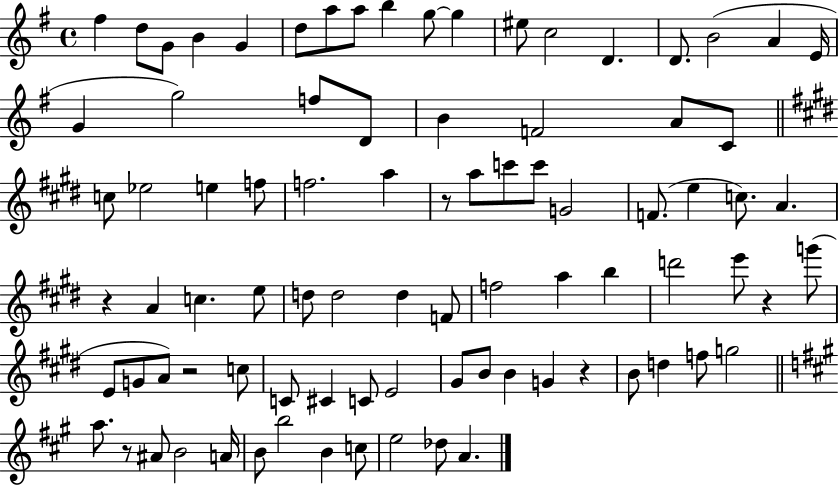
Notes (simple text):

F#5/q D5/e G4/e B4/q G4/q D5/e A5/e A5/e B5/q G5/e G5/q E#5/e C5/h D4/q. D4/e. B4/h A4/q E4/s G4/q G5/h F5/e D4/e B4/q F4/h A4/e C4/e C5/e Eb5/h E5/q F5/e F5/h. A5/q R/e A5/e C6/e C6/e G4/h F4/e. E5/q C5/e. A4/q. R/q A4/q C5/q. E5/e D5/e D5/h D5/q F4/e F5/h A5/q B5/q D6/h E6/e R/q G6/e E4/e G4/e A4/e R/h C5/e C4/e C#4/q C4/e E4/h G#4/e B4/e B4/q G4/q R/q B4/e D5/q F5/e G5/h A5/e. R/e A#4/e B4/h A4/s B4/e B5/h B4/q C5/e E5/h Db5/e A4/q.